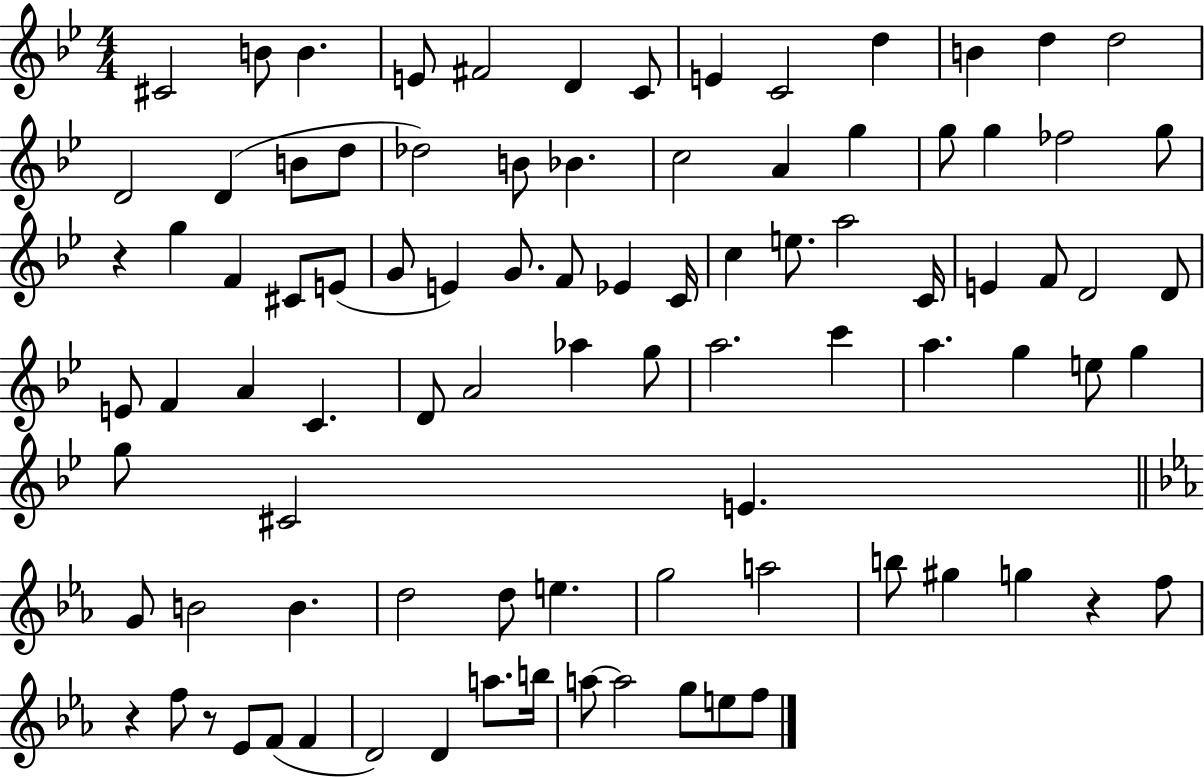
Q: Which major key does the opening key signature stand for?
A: Bb major